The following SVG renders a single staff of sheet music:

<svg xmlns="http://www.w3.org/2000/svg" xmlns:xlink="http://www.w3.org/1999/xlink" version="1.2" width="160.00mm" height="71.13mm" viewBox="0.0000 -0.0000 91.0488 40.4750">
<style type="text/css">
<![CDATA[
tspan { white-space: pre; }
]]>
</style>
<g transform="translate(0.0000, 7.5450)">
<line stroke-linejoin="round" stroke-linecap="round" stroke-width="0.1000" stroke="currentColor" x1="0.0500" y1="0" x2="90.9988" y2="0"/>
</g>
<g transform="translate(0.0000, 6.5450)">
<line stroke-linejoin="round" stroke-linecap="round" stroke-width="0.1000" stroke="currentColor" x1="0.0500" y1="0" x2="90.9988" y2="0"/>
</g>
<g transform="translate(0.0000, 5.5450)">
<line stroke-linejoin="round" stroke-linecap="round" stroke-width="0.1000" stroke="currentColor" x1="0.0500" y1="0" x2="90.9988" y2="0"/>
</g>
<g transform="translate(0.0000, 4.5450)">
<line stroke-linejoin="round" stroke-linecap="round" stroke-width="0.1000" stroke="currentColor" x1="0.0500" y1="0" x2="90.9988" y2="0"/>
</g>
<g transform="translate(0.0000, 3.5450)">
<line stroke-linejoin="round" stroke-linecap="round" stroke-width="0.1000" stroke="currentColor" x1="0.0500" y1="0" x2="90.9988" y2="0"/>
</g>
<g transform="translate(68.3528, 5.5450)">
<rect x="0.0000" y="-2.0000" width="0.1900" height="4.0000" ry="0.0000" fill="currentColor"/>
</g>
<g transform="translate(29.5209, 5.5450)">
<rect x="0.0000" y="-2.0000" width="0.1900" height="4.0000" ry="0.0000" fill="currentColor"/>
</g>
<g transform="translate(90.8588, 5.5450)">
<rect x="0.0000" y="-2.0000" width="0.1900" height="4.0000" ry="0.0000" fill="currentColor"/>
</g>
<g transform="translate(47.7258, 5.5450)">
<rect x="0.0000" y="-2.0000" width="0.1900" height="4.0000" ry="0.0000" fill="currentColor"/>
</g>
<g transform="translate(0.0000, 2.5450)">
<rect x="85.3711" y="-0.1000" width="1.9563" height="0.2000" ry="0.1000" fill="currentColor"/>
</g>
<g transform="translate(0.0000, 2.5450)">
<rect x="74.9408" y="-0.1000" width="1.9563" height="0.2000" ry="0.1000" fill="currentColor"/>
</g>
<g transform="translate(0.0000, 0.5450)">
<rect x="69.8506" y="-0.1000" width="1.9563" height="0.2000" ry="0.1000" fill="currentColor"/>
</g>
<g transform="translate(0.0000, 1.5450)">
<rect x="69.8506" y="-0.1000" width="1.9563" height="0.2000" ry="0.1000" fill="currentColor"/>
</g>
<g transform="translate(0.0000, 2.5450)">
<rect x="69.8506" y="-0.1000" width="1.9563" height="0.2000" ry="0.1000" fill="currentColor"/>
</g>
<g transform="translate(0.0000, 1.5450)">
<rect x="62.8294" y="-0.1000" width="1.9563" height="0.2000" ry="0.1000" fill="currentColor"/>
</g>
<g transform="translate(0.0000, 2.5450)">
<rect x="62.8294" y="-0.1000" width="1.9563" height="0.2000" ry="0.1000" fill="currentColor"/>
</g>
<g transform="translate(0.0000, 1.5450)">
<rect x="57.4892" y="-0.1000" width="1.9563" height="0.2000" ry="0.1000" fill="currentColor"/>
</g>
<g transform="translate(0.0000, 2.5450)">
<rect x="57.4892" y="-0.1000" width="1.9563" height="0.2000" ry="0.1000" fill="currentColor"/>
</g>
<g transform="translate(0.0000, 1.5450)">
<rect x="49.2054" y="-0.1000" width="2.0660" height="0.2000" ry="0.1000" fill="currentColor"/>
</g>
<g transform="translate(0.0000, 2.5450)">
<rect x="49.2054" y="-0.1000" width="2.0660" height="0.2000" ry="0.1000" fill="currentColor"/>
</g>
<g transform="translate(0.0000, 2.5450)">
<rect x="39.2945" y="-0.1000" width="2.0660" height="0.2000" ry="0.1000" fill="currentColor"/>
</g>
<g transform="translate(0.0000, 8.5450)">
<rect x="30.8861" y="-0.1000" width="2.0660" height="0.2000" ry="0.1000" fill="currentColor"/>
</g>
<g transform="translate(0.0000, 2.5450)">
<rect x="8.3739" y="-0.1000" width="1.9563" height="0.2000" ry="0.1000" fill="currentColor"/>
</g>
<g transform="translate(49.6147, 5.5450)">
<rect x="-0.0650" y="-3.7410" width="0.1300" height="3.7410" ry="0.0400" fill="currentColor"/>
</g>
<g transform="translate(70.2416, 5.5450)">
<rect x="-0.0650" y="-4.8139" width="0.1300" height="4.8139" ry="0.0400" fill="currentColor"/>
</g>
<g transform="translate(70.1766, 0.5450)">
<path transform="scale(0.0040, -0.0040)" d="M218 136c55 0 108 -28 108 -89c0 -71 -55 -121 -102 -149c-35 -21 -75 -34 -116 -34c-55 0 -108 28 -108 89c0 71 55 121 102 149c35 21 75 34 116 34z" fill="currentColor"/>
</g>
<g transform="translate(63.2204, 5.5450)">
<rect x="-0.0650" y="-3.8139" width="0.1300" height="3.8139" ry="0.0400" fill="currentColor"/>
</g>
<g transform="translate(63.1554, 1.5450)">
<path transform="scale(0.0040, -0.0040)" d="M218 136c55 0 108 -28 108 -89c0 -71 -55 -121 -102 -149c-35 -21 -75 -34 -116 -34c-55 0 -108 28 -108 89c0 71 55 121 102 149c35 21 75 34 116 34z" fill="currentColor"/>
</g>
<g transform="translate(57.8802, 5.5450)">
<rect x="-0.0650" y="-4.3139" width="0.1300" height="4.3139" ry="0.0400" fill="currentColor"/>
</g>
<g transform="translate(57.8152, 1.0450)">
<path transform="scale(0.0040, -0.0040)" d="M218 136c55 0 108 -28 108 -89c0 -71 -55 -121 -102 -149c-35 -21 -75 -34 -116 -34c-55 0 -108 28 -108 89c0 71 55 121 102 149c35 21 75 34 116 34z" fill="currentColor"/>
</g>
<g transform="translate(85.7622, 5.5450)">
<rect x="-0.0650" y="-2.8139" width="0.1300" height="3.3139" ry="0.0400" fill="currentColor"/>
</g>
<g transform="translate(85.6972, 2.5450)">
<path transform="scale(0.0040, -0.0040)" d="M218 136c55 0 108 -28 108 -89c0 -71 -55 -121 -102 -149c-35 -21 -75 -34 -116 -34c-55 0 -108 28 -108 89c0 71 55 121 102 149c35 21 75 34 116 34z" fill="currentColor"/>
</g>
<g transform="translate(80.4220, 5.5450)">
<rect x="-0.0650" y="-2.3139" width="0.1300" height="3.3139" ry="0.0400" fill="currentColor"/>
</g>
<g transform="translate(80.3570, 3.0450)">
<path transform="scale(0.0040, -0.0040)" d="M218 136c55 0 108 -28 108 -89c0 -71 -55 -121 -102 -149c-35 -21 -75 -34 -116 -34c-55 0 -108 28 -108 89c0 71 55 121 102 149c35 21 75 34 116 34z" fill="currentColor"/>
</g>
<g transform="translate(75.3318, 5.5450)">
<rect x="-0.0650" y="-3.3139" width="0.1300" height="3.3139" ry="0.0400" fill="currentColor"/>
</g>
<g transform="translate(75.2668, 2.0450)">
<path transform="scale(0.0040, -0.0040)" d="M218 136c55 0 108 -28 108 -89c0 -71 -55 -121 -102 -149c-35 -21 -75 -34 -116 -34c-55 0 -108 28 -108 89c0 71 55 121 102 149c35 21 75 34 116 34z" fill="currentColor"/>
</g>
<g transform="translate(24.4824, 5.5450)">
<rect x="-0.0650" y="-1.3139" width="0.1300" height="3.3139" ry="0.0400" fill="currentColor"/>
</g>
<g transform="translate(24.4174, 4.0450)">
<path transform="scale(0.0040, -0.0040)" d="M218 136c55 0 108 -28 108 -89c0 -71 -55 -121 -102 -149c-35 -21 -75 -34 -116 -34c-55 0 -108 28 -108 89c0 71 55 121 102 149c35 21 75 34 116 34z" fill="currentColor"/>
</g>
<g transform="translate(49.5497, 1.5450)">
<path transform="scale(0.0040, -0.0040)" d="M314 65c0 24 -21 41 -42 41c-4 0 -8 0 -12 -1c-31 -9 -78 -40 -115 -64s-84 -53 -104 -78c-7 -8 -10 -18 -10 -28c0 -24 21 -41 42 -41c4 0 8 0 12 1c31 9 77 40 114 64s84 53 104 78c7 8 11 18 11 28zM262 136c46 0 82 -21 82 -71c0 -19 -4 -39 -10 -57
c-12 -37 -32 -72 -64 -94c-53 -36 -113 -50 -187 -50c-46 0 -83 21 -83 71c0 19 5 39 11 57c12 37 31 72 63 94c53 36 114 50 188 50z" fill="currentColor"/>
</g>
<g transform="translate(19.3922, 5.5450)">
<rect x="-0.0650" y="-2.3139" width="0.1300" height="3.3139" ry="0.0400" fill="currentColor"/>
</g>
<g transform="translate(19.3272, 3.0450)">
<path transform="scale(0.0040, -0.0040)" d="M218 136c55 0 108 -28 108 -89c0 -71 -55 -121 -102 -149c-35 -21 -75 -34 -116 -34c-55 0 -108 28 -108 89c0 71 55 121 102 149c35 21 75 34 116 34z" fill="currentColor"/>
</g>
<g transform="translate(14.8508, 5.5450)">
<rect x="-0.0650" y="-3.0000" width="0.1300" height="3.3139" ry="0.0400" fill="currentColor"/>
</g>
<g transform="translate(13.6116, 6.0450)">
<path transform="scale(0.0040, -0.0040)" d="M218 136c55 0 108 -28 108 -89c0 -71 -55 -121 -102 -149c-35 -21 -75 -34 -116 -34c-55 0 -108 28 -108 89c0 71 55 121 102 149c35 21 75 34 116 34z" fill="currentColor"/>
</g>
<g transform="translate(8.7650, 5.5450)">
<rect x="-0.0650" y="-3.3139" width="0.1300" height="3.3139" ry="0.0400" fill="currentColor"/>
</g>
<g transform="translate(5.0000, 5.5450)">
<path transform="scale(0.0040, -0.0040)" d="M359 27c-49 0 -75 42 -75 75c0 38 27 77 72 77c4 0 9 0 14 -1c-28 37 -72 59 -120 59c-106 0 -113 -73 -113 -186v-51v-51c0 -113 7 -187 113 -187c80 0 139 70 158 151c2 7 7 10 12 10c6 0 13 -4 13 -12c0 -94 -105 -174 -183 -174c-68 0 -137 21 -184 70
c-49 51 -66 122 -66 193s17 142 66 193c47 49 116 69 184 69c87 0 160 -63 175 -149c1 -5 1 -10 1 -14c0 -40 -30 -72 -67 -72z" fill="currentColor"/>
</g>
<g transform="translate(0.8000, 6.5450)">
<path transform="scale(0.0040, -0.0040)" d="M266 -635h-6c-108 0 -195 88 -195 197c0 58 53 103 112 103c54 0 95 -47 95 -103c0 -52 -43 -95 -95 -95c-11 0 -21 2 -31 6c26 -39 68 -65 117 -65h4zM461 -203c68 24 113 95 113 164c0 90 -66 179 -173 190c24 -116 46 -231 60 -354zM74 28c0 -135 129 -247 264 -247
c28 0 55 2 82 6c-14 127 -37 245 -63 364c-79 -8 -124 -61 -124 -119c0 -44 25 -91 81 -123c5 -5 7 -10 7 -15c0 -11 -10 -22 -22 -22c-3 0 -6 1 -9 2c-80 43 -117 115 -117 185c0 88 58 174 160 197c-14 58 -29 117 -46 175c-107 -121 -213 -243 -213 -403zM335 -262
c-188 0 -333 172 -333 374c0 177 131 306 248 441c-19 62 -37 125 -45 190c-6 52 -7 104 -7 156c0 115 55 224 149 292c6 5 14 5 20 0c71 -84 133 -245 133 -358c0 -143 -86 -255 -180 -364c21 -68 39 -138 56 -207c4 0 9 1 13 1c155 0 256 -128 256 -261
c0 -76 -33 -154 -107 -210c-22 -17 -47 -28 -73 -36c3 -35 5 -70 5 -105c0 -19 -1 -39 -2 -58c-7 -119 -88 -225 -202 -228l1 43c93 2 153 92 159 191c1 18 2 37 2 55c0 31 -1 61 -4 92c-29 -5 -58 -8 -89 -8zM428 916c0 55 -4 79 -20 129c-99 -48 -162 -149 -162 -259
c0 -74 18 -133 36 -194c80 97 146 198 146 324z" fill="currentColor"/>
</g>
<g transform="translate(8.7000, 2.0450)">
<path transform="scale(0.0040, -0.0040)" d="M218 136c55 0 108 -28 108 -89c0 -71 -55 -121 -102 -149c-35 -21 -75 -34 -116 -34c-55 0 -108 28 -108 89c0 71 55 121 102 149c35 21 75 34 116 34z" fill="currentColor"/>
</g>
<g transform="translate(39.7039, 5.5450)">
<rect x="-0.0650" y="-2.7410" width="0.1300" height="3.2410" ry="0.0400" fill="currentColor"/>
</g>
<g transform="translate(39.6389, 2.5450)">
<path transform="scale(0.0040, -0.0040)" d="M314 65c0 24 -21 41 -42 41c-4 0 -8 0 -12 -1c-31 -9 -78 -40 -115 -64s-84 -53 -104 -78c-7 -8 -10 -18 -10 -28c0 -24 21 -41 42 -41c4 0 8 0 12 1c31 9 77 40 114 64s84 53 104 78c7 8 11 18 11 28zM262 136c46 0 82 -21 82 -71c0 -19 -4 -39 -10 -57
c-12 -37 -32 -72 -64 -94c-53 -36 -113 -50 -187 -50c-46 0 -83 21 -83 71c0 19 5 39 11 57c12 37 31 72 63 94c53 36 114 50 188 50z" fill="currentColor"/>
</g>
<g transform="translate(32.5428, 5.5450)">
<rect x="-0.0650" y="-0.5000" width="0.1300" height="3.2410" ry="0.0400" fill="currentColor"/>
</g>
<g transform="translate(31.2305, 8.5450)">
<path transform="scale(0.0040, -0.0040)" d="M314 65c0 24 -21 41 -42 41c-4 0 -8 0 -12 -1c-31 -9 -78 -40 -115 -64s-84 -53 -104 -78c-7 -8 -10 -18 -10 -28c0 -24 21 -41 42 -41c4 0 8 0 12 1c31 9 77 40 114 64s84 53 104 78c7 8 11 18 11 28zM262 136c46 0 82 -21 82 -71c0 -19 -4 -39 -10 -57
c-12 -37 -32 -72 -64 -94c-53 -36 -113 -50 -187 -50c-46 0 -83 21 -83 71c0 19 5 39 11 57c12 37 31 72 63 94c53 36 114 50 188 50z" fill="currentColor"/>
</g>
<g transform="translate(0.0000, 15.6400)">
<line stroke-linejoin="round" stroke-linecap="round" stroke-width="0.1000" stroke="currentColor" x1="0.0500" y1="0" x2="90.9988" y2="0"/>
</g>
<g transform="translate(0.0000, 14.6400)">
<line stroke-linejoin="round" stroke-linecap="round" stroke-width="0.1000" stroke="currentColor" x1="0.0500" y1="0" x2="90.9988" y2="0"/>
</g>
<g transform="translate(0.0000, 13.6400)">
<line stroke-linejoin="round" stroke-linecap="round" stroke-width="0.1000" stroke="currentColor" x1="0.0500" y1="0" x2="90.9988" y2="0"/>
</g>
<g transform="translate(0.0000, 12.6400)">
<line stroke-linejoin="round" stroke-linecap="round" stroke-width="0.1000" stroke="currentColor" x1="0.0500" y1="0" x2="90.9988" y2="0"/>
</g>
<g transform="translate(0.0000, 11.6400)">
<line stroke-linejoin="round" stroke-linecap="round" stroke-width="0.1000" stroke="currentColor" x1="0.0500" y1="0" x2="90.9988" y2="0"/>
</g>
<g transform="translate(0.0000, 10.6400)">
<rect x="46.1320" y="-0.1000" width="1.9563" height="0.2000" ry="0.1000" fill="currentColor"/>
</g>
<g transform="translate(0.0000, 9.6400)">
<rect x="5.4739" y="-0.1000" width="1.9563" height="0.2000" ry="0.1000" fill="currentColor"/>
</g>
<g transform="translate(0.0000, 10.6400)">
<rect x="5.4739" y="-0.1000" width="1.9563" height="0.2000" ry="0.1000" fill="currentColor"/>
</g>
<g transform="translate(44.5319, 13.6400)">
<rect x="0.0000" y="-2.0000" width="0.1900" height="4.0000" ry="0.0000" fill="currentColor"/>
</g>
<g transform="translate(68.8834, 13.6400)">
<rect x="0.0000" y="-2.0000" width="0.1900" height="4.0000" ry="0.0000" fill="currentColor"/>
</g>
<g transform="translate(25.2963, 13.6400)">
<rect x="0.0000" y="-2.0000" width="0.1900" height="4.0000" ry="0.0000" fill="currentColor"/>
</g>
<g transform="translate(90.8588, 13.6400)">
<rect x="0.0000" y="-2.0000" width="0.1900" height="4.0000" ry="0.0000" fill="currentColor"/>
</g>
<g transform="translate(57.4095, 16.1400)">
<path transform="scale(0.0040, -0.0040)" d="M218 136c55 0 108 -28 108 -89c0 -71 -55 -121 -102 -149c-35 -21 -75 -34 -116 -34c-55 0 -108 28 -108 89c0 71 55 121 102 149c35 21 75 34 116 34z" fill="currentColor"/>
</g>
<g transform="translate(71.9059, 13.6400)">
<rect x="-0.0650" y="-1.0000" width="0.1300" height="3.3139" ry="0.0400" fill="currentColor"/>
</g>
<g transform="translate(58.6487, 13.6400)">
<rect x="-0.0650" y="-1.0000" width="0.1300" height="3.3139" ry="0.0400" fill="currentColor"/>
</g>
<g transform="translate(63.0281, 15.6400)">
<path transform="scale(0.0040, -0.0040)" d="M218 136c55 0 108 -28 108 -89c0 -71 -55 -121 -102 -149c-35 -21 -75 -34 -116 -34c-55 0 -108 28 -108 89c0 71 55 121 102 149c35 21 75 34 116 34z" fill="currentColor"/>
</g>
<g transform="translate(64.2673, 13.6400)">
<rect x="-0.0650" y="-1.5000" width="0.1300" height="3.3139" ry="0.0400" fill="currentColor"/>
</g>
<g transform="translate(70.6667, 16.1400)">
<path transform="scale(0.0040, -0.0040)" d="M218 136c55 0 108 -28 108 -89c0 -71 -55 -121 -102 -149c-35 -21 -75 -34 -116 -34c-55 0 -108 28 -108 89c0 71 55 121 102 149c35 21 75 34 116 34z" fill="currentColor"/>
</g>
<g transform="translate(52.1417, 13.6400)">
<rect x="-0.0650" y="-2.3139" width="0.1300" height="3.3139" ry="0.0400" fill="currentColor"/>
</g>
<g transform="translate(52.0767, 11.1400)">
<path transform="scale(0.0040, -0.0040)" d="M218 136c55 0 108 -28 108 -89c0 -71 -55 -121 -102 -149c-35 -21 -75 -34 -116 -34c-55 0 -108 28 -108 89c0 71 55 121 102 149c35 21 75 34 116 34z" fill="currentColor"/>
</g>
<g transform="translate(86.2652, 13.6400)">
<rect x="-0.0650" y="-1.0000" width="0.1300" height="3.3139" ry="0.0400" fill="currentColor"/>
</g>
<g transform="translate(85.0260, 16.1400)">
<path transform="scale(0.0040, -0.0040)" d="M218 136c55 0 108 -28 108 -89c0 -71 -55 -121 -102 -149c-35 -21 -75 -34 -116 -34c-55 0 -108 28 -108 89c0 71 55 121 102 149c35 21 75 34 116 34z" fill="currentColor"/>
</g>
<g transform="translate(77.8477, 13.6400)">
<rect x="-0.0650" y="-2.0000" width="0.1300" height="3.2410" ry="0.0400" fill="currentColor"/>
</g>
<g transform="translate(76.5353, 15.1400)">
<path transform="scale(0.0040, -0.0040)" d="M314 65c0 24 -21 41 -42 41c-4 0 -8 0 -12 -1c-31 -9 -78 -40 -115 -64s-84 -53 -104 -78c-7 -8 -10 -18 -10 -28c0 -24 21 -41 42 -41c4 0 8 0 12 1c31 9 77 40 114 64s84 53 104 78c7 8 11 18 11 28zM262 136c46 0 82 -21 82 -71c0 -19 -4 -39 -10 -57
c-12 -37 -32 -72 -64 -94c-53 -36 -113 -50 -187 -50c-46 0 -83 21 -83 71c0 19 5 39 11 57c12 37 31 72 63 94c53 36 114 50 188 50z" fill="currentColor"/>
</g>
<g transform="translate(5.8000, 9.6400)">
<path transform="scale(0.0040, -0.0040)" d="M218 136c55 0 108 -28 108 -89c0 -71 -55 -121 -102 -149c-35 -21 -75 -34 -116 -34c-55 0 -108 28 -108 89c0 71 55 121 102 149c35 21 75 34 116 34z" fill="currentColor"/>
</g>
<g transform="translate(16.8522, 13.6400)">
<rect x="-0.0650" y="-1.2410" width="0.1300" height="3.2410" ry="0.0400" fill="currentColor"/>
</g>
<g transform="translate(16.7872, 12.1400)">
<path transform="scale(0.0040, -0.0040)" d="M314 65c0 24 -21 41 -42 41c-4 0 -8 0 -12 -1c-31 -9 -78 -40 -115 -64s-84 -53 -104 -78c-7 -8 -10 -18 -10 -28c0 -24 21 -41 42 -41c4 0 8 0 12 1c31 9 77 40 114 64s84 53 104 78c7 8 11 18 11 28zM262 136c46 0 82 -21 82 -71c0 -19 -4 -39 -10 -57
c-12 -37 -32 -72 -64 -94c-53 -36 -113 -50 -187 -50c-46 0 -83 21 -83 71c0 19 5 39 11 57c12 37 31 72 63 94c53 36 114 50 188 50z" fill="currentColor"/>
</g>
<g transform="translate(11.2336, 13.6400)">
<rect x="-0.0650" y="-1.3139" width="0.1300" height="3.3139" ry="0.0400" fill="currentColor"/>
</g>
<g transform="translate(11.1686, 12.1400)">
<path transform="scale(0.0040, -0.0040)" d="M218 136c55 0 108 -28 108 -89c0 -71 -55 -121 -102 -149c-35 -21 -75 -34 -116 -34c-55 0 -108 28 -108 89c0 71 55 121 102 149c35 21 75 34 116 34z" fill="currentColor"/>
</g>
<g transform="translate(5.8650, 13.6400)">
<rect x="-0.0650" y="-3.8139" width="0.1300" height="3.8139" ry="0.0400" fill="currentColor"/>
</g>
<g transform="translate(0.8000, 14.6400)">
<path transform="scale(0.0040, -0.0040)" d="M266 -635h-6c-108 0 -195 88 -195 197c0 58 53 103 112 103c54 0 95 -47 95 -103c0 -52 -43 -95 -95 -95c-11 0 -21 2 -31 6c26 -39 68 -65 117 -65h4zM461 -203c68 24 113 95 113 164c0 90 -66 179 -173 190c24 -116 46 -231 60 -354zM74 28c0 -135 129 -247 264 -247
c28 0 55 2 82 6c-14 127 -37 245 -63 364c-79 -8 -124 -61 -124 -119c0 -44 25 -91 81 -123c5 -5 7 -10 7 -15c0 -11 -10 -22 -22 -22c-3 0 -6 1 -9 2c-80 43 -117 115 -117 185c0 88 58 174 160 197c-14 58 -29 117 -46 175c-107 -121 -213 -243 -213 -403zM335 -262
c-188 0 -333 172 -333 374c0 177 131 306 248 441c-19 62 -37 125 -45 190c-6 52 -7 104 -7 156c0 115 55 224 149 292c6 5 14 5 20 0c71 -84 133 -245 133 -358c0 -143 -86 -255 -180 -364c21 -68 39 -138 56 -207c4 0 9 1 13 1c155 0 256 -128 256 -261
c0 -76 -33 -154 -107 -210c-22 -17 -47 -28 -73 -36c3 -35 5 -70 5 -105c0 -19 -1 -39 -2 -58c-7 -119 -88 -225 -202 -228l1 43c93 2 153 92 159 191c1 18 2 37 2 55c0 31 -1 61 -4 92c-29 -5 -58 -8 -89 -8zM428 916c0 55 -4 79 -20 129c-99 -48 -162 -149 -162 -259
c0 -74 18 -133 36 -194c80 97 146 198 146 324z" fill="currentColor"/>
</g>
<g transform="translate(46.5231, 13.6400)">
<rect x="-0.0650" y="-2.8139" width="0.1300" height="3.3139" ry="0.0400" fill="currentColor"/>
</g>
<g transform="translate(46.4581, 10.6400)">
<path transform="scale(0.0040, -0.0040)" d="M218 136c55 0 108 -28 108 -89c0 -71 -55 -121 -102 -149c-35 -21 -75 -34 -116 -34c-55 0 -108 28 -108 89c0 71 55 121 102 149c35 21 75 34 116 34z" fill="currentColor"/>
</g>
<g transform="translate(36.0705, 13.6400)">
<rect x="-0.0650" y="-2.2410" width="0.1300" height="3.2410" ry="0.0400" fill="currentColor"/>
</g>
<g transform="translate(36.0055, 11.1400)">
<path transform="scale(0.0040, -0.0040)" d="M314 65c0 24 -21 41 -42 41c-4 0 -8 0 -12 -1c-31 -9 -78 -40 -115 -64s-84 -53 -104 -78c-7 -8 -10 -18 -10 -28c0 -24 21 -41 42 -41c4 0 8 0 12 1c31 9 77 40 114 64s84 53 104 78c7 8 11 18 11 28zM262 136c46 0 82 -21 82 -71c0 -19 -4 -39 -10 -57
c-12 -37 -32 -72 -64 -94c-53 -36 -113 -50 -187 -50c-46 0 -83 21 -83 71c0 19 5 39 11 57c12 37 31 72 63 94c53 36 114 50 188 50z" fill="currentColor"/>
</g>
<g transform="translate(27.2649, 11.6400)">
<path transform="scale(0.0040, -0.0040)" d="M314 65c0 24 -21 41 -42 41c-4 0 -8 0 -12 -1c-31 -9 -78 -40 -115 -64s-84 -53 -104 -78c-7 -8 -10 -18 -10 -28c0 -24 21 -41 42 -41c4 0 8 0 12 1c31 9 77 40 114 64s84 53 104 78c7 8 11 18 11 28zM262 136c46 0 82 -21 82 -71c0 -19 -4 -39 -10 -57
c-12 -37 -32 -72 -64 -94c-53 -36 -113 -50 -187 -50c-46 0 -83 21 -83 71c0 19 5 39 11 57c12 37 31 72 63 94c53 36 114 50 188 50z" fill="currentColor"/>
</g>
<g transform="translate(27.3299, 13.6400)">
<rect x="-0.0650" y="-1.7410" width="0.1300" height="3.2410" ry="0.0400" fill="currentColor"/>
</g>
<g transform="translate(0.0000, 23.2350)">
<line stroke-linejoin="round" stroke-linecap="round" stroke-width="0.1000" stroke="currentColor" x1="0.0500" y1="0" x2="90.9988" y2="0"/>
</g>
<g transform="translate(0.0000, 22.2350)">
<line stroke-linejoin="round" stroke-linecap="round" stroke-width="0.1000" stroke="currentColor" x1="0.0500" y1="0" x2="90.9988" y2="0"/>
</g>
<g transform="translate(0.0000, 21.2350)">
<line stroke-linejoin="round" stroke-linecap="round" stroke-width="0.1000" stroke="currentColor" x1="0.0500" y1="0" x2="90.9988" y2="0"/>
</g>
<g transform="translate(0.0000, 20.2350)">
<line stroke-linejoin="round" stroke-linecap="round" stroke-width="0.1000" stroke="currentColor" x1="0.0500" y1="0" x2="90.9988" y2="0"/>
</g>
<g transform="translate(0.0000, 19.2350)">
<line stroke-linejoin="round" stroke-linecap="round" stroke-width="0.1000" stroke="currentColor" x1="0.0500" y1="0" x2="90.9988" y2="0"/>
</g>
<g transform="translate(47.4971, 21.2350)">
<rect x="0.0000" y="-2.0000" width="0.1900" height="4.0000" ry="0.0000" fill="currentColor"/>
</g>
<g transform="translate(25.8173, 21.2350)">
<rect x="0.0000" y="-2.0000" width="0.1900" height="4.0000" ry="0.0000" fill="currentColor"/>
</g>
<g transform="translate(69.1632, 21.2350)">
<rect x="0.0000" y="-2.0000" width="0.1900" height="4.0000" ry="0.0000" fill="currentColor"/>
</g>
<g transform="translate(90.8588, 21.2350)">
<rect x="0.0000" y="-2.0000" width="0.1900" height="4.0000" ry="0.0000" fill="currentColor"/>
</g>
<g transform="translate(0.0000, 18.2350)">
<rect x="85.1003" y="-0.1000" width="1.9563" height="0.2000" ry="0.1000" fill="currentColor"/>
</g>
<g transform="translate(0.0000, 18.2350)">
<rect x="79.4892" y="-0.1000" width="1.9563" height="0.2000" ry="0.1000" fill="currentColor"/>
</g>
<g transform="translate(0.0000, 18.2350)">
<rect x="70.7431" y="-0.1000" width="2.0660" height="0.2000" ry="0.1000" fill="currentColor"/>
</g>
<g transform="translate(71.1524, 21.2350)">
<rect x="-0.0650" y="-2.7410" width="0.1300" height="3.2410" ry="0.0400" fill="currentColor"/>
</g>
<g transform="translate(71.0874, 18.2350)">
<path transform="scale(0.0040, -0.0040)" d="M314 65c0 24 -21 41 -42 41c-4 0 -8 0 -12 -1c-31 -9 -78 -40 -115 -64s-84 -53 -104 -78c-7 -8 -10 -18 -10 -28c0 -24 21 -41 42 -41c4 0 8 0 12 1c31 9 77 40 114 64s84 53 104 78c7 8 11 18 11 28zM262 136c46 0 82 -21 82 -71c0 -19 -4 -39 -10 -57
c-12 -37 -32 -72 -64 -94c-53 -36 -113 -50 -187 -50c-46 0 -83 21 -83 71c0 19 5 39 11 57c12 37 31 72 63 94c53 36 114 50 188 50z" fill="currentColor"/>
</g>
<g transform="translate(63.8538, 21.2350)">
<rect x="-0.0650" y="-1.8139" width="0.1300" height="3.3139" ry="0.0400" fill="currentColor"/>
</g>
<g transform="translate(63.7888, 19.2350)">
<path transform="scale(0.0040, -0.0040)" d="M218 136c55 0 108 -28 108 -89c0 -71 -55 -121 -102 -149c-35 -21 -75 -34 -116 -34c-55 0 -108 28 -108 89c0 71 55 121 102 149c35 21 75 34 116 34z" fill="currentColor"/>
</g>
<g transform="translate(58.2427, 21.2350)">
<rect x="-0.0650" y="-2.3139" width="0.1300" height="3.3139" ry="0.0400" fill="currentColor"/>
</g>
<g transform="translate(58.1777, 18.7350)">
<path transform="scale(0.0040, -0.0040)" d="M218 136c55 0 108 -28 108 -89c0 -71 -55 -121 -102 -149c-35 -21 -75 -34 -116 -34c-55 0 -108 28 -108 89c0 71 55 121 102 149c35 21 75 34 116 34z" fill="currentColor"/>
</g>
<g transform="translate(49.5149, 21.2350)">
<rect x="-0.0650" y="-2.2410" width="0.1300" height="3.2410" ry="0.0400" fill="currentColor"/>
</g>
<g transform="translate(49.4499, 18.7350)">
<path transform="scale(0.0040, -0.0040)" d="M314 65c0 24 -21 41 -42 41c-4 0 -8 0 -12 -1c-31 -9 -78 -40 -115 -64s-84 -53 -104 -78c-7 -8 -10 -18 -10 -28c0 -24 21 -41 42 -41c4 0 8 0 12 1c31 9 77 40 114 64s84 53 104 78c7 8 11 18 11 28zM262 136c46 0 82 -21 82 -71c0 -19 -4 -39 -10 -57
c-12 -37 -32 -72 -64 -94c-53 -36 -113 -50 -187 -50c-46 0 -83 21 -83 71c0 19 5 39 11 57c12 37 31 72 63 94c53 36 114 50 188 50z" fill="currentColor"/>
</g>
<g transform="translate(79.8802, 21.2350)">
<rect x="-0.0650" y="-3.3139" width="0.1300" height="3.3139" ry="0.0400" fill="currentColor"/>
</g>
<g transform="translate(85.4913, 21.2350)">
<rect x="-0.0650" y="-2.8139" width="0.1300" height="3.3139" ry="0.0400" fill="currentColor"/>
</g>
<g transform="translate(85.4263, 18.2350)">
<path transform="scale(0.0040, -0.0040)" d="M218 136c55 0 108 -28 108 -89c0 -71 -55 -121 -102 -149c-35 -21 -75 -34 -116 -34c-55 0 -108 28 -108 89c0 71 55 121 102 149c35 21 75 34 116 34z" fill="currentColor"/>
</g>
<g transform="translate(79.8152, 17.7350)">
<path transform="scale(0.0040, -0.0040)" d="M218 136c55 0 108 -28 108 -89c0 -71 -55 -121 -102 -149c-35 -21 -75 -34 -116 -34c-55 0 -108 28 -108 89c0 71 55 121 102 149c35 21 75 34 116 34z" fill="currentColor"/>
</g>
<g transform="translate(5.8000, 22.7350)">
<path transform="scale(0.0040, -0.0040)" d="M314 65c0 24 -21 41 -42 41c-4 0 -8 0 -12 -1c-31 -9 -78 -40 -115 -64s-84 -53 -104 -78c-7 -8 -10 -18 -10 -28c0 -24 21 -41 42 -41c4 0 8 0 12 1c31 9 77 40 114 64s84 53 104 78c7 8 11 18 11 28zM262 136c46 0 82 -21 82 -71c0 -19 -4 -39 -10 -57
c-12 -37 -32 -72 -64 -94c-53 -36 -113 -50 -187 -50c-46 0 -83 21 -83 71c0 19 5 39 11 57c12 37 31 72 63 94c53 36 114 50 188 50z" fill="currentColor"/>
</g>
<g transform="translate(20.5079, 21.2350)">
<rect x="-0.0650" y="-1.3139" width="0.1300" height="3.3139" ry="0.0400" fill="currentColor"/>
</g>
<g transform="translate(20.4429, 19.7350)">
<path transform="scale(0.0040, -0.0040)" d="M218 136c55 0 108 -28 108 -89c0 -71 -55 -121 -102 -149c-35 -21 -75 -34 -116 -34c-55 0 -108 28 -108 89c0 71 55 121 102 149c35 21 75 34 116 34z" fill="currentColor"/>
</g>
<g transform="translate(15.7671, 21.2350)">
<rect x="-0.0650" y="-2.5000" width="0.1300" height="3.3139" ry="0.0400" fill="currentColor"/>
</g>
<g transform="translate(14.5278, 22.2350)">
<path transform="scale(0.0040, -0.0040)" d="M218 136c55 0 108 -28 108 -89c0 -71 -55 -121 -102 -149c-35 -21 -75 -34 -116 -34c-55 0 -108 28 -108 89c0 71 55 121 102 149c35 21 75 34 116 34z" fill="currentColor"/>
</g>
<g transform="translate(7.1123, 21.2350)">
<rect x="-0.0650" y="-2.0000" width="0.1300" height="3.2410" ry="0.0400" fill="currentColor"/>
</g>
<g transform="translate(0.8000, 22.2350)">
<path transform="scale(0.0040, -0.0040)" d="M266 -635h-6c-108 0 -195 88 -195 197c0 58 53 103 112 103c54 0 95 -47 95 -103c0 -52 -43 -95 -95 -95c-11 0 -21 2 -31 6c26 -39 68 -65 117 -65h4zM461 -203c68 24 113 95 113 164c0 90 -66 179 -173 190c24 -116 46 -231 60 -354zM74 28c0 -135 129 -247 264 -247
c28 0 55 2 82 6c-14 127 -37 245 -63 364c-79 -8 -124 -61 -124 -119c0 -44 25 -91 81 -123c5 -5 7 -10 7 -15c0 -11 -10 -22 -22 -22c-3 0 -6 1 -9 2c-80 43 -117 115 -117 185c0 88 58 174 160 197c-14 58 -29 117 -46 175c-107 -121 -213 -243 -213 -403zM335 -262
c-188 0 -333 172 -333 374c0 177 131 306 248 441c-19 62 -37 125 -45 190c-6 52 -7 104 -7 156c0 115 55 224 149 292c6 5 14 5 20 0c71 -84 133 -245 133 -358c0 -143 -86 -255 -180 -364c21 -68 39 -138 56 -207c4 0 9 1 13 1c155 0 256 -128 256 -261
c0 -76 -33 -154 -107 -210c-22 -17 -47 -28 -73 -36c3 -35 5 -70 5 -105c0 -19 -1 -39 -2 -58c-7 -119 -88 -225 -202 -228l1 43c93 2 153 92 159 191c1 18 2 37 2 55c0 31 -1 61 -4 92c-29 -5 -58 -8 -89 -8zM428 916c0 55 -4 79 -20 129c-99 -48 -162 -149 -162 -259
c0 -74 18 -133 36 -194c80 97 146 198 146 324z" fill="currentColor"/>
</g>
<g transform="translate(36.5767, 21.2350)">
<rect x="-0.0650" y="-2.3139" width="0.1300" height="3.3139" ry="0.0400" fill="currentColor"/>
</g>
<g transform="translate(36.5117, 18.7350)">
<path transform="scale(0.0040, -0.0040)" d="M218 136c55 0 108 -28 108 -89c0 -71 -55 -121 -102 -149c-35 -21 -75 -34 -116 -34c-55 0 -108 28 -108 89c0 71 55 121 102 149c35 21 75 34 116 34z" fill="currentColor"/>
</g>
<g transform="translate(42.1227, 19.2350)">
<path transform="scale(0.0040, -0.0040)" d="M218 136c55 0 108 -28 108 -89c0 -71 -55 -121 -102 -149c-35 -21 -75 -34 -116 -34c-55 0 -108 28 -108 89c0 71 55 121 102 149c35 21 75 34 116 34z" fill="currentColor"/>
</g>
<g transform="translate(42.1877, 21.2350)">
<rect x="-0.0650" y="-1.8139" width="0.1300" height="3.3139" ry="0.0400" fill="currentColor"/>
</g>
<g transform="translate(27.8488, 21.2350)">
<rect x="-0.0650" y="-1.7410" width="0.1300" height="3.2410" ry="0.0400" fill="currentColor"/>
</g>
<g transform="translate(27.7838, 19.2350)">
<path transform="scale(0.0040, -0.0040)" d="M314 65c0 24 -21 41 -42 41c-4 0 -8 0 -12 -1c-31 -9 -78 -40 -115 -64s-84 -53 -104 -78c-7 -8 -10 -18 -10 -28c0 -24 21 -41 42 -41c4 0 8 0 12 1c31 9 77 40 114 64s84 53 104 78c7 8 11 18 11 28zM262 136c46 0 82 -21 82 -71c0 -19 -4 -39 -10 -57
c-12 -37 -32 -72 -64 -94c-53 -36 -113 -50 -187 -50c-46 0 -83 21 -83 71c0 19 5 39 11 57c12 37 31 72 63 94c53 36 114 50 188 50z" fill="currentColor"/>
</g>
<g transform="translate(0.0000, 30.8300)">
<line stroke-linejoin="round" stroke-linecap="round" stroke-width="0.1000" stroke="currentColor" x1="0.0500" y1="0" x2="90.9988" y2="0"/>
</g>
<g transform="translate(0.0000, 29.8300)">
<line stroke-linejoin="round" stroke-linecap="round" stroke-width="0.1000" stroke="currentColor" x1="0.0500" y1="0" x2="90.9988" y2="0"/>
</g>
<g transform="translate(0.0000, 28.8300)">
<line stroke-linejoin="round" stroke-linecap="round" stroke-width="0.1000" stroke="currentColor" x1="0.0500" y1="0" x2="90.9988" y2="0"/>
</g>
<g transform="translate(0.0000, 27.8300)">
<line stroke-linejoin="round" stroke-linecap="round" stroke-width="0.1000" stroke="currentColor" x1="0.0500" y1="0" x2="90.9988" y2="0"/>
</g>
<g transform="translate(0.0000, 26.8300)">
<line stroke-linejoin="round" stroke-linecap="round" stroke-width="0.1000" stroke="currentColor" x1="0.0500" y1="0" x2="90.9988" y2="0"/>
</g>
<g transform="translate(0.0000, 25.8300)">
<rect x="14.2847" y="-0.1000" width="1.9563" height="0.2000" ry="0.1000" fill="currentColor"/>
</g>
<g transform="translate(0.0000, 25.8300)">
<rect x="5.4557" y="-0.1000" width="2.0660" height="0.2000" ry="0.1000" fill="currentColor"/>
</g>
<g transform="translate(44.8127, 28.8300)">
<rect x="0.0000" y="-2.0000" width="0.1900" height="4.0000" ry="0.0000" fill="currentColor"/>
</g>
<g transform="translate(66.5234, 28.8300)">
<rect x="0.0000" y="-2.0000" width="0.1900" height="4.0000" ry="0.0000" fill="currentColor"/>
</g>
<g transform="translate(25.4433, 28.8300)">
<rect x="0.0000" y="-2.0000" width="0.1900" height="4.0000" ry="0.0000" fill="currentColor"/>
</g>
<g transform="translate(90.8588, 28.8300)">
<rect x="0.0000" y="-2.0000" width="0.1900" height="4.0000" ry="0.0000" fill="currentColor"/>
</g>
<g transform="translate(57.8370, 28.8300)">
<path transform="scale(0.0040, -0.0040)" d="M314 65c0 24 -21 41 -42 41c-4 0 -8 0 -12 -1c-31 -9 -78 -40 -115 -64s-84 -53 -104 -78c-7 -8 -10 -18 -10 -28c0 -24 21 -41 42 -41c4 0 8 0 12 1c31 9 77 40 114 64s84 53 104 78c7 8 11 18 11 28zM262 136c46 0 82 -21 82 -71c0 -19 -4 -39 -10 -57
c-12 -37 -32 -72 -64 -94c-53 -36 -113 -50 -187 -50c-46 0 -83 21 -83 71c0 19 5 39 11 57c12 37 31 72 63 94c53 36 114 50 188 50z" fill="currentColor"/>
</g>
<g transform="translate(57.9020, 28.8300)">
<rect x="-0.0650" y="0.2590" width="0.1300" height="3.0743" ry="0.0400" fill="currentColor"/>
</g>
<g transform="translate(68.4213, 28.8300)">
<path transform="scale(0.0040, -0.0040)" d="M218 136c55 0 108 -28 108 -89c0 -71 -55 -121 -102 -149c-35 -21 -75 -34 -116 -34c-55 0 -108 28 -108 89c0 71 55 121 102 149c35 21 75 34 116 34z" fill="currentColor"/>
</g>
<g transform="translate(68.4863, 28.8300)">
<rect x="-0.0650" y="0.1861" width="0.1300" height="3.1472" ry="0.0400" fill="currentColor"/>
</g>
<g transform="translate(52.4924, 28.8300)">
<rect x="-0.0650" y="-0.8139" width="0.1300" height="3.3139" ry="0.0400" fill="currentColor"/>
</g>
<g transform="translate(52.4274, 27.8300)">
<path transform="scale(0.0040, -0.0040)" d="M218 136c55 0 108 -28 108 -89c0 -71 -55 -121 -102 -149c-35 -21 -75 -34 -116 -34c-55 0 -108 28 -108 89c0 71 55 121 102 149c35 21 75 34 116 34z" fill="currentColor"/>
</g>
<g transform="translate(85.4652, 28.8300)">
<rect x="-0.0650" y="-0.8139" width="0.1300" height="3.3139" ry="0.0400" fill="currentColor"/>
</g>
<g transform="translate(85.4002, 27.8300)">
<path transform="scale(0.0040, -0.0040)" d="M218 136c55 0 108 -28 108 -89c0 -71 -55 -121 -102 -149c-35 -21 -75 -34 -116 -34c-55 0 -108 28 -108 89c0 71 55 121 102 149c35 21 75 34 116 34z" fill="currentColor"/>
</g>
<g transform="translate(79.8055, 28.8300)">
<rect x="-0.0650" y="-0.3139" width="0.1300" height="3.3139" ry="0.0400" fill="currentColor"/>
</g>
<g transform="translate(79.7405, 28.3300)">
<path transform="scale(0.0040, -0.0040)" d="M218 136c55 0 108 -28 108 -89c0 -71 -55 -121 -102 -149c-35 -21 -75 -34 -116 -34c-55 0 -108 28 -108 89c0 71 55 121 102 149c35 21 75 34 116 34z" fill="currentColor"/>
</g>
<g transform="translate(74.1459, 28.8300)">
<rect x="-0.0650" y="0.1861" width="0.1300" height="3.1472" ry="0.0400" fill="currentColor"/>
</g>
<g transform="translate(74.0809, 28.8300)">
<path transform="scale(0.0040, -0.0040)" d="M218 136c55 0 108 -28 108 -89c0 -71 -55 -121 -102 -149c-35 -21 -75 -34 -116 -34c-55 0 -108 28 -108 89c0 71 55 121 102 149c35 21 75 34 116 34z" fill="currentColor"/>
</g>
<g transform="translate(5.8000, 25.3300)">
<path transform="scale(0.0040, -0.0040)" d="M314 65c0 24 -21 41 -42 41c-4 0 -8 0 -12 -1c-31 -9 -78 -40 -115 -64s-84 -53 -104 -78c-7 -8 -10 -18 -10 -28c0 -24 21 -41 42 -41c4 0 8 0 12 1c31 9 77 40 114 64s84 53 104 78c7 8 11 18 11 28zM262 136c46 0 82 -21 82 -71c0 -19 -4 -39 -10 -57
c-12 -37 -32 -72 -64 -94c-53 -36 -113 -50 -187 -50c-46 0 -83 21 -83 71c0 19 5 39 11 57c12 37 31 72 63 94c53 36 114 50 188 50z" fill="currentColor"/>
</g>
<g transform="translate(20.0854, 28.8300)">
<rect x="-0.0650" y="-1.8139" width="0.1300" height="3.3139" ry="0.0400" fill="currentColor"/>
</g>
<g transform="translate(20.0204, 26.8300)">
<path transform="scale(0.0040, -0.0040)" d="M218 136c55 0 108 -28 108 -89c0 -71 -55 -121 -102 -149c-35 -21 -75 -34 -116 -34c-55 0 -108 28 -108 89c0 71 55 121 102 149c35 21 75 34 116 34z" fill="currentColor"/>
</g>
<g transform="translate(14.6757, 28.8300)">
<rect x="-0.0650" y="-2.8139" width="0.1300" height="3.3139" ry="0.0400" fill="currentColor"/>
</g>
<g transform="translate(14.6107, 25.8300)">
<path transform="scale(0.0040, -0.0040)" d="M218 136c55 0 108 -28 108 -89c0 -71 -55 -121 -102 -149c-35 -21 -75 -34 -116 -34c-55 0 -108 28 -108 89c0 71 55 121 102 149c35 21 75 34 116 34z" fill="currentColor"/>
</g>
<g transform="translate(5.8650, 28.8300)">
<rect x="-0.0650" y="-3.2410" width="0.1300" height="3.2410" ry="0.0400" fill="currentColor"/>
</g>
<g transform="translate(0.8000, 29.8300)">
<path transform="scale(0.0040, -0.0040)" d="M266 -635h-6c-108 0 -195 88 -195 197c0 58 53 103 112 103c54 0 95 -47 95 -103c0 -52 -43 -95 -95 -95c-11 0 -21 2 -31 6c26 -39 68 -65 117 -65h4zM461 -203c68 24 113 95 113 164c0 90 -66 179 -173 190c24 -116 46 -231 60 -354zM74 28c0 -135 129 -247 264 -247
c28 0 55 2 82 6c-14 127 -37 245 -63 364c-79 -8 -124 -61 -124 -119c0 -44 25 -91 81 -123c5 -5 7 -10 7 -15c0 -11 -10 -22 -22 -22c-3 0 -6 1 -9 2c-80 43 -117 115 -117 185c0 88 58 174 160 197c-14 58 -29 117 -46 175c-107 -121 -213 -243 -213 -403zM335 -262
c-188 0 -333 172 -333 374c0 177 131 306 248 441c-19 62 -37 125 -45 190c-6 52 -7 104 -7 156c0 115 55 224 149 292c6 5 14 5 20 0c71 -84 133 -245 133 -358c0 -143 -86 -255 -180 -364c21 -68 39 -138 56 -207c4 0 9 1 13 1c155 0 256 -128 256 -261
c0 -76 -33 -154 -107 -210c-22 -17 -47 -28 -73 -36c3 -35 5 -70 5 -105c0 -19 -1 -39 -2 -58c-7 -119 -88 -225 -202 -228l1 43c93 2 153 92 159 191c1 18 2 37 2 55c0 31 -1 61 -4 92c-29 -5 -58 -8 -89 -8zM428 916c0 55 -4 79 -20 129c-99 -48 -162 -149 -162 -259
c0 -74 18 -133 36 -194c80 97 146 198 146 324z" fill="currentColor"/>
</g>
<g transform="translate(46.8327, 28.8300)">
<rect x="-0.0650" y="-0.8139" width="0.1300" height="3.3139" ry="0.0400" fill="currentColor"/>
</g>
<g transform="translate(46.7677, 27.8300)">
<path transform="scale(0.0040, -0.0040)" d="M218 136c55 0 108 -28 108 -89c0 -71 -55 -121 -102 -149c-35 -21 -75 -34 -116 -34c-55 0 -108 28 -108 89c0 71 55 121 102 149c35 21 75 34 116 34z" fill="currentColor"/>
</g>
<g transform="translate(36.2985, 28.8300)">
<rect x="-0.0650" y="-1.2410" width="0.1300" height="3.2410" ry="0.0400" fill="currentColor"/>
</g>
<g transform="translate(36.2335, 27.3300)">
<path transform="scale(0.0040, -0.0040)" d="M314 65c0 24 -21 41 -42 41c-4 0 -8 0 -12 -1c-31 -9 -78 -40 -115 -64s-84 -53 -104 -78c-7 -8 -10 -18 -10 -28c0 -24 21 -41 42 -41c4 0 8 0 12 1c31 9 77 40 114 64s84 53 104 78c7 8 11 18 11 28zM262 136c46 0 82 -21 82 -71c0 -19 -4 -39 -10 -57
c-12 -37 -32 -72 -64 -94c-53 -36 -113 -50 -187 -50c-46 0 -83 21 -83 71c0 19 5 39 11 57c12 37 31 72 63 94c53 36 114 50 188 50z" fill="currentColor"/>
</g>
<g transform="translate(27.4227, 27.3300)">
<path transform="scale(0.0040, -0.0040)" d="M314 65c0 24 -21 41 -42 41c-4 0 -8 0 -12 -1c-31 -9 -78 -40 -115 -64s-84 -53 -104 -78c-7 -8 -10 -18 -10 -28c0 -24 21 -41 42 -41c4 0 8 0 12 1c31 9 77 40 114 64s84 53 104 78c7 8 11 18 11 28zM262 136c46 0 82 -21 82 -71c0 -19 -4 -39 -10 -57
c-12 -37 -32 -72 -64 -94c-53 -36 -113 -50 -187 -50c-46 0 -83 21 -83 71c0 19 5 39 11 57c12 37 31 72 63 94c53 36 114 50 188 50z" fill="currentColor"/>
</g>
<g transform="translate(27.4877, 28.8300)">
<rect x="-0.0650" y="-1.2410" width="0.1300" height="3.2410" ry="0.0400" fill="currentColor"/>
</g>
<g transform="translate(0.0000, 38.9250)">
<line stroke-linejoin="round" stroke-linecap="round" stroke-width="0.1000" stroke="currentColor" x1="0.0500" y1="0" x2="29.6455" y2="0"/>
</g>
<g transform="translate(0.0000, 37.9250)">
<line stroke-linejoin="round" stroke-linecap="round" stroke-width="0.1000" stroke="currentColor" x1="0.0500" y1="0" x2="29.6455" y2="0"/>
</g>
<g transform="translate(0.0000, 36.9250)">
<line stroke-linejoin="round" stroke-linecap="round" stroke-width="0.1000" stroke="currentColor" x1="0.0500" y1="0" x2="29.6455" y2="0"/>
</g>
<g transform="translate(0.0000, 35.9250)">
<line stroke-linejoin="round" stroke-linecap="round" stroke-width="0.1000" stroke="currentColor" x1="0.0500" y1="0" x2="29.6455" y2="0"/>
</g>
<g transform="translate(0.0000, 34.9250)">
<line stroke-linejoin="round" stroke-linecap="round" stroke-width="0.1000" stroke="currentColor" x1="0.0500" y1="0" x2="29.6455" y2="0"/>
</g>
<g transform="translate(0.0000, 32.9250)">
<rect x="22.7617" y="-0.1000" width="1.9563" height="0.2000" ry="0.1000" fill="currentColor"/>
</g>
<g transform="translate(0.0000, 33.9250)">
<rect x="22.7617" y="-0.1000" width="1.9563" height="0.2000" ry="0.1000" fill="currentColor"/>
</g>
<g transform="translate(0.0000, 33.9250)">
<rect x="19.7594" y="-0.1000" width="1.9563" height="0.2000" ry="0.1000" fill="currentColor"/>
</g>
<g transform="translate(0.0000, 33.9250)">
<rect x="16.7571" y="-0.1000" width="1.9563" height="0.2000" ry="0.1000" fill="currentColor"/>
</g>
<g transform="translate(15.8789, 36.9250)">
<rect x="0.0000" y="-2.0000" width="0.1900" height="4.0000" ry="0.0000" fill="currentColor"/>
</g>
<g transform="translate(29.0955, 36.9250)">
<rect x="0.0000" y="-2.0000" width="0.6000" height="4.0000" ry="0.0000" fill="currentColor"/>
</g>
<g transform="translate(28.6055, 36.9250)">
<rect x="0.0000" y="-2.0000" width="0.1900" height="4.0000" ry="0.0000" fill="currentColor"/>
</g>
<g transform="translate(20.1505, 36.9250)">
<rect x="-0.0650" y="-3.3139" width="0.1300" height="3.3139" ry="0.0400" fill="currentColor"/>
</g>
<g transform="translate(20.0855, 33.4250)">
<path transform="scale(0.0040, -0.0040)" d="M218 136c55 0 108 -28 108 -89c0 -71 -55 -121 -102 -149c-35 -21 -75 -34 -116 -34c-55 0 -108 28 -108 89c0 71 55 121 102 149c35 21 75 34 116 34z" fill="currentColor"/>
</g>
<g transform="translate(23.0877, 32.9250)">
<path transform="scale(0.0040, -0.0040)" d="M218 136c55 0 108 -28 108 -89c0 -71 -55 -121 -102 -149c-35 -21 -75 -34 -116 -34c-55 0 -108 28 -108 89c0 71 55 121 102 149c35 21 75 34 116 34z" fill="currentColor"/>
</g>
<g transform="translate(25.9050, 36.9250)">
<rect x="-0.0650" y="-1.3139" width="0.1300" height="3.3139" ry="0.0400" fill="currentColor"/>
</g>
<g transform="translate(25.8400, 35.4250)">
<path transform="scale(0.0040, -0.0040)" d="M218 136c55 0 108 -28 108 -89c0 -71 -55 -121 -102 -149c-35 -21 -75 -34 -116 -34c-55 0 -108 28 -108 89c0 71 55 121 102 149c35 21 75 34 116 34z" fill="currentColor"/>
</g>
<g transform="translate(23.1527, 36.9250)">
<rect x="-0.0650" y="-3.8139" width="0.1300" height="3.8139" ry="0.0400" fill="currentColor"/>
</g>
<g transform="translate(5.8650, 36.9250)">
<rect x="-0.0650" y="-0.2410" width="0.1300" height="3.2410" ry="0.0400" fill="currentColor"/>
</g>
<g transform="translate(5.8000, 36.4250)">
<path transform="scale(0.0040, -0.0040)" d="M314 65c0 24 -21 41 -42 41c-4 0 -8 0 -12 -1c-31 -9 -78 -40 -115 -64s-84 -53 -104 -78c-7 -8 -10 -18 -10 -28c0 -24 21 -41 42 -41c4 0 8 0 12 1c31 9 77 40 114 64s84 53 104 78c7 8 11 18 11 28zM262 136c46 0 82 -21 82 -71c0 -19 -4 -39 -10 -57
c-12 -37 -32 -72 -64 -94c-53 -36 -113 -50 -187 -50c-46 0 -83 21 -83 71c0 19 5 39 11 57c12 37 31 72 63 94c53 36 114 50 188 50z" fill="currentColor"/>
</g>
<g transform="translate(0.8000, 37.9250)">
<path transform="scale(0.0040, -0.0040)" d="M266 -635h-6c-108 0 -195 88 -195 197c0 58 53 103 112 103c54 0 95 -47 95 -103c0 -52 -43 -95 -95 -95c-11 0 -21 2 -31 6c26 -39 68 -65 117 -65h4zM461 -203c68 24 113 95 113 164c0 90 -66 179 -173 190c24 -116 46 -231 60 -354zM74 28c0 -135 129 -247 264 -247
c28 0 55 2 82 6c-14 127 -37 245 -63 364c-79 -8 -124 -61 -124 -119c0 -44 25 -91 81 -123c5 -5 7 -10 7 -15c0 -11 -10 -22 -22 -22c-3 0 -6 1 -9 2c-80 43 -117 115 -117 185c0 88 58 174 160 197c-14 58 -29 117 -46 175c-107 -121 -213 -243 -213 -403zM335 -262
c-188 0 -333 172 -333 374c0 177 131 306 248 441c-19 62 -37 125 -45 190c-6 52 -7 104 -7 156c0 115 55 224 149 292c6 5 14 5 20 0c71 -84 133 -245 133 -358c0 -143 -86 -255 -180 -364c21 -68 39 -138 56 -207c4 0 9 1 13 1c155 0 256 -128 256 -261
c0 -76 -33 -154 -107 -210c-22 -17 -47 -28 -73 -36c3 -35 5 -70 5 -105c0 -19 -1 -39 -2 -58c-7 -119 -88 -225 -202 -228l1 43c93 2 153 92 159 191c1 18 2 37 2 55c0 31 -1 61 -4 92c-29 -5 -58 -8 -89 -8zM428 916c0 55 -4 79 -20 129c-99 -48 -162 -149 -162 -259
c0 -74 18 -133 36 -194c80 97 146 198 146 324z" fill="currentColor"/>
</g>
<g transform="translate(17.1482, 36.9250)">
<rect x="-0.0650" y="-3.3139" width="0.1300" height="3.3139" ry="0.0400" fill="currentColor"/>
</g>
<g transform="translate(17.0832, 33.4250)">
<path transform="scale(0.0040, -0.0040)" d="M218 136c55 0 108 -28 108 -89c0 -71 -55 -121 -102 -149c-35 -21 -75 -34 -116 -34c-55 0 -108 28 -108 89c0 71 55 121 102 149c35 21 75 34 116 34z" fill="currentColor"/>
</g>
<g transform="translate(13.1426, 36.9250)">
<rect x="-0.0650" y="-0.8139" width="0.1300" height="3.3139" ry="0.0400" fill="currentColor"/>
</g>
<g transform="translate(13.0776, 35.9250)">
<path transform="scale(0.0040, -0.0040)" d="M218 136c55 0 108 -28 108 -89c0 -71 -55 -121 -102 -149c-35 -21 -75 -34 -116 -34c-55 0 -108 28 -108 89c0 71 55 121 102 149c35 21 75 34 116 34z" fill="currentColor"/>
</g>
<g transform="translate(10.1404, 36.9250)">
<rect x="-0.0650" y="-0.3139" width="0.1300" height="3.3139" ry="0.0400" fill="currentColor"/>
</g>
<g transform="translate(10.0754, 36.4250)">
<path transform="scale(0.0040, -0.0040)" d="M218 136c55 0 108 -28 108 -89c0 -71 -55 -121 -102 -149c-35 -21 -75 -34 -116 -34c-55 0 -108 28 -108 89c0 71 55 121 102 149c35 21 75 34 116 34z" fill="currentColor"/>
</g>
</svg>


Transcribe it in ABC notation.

X:1
T:
M:C
L:1/8
K:C
b2 A2 g2 e2 | C4 a4 | c'4 d'2 c'2 | e'2 b2 g2 a2 |
c'2 e2 e4 | f4 g4 | a2 g2 D2 E2 | D2 F4 D2 |
F4 G2 e2 | f4 g2 f2 | g4 g2 f2 | a4 b2 a2 |
b4 a2 f2 | e4 e4 | d2 d2 B4 | B2 B2 c2 d2 |
c4 c2 d2 | b2 b2 c'2 e2 |]